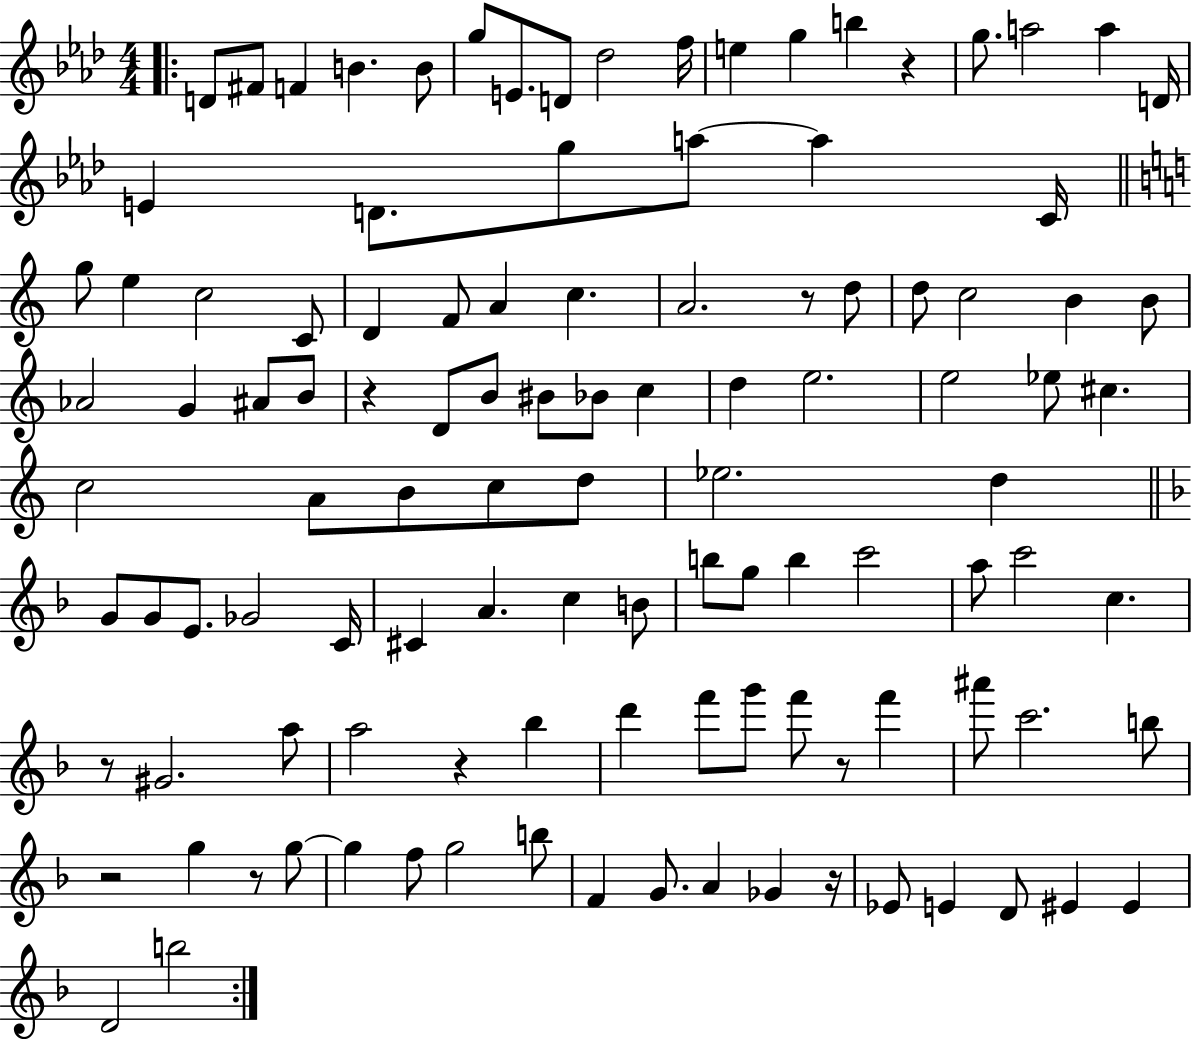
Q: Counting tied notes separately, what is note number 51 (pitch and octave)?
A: C#5